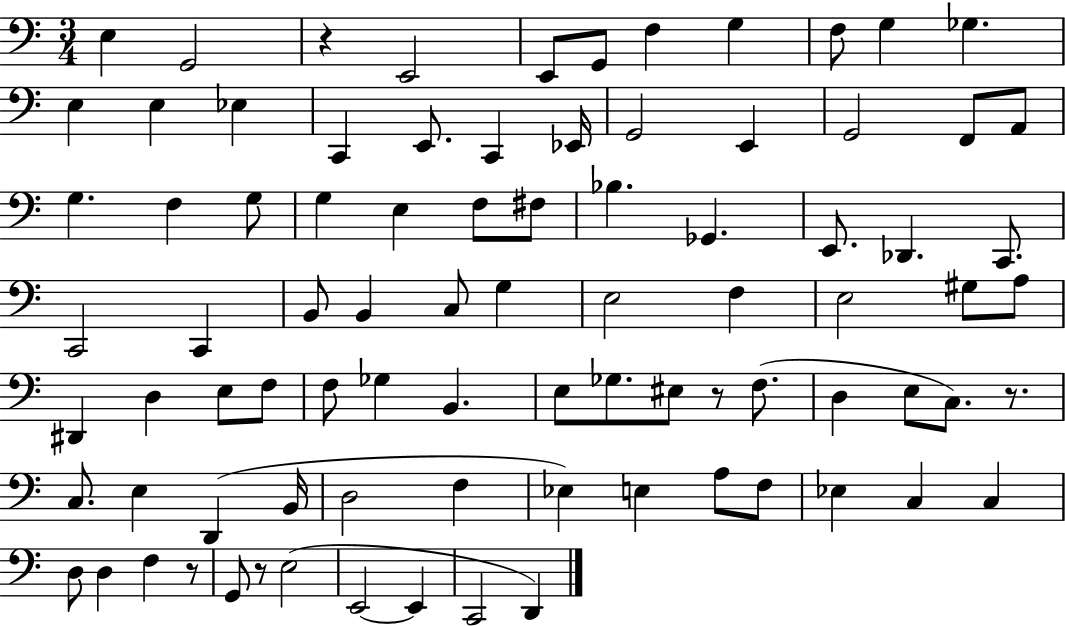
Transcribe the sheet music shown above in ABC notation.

X:1
T:
M:3/4
L:1/8
K:C clef=bass
E,2 G,,4 | z2 E,,4 | E,, G,, F,2 G,2 | F, G,2 _G,3 |
E,2 E,2 _E,2 | C,,2 E,,3/2 C,,2 _E,,/2 | G,,4 E,,2 | G,,4 F,, A,, |
G,3 F,2 G, | G,2 E,2 F, ^F, | _B,3 _G,,3 | E,,3/2 _D,,3 C,,3/2 |
C,,4 C,,2 | B,, B,,2 C, G,2 | E,4 F,2 | E,4 ^G, A, |
^D,,2 =D,2 E, F, | F, _G,2 B,,3 | E, _G,3/2 ^E, z (F,3/2 | D,2 E, C,3/2) z3/2 |
C,3/2 E,2 (D,,2 B,,/2 | D,4 F,2 | _E,2) =E,2 A, F, | _E,2 C,2 C,2 |
D, D,2 F,2 z | G,, z (E,4 | E,,4- E,,2 | C,,4 D,,2) |]